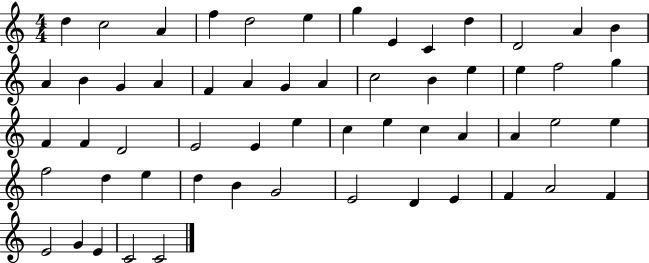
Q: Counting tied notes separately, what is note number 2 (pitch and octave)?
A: C5